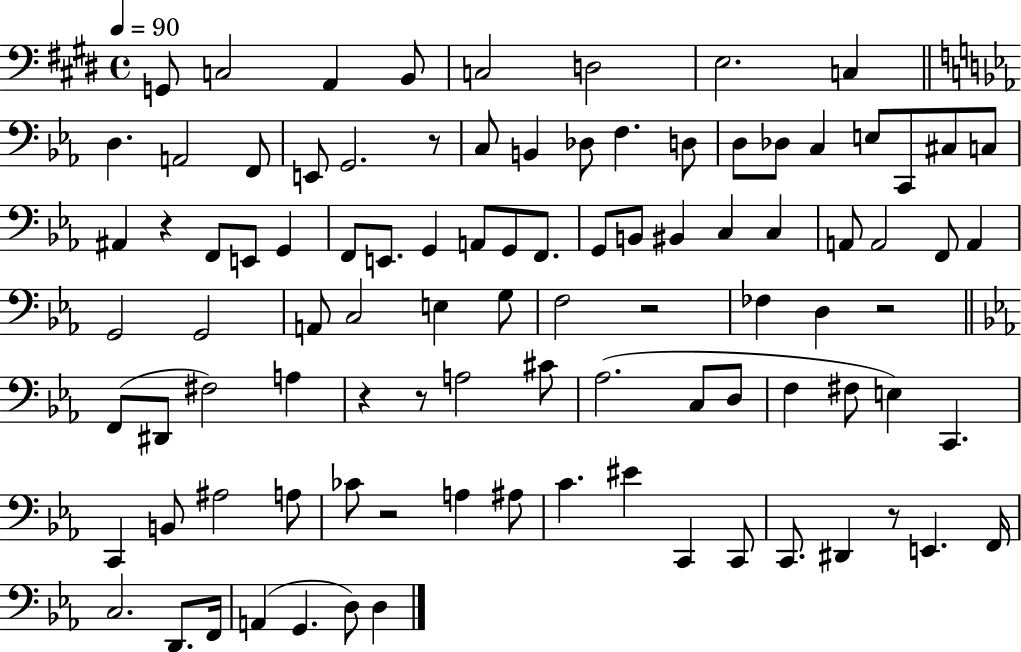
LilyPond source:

{
  \clef bass
  \time 4/4
  \defaultTimeSignature
  \key e \major
  \tempo 4 = 90
  g,8 c2 a,4 b,8 | c2 d2 | e2. c4 | \bar "||" \break \key c \minor d4. a,2 f,8 | e,8 g,2. r8 | c8 b,4 des8 f4. d8 | d8 des8 c4 e8 c,8 cis8 c8 | \break ais,4 r4 f,8 e,8 g,4 | f,8 e,8. g,4 a,8 g,8 f,8. | g,8 b,8 bis,4 c4 c4 | a,8 a,2 f,8 a,4 | \break g,2 g,2 | a,8 c2 e4 g8 | f2 r2 | fes4 d4 r2 | \break \bar "||" \break \key c \minor f,8( dis,8 fis2) a4 | r4 r8 a2 cis'8 | aes2.( c8 d8 | f4 fis8 e4) c,4. | \break c,4 b,8 ais2 a8 | ces'8 r2 a4 ais8 | c'4. eis'4 c,4 c,8 | c,8. dis,4 r8 e,4. f,16 | \break c2. d,8. f,16 | a,4( g,4. d8) d4 | \bar "|."
}